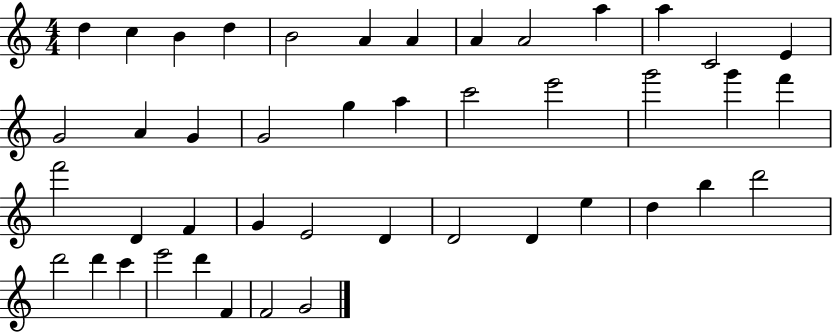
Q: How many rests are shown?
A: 0